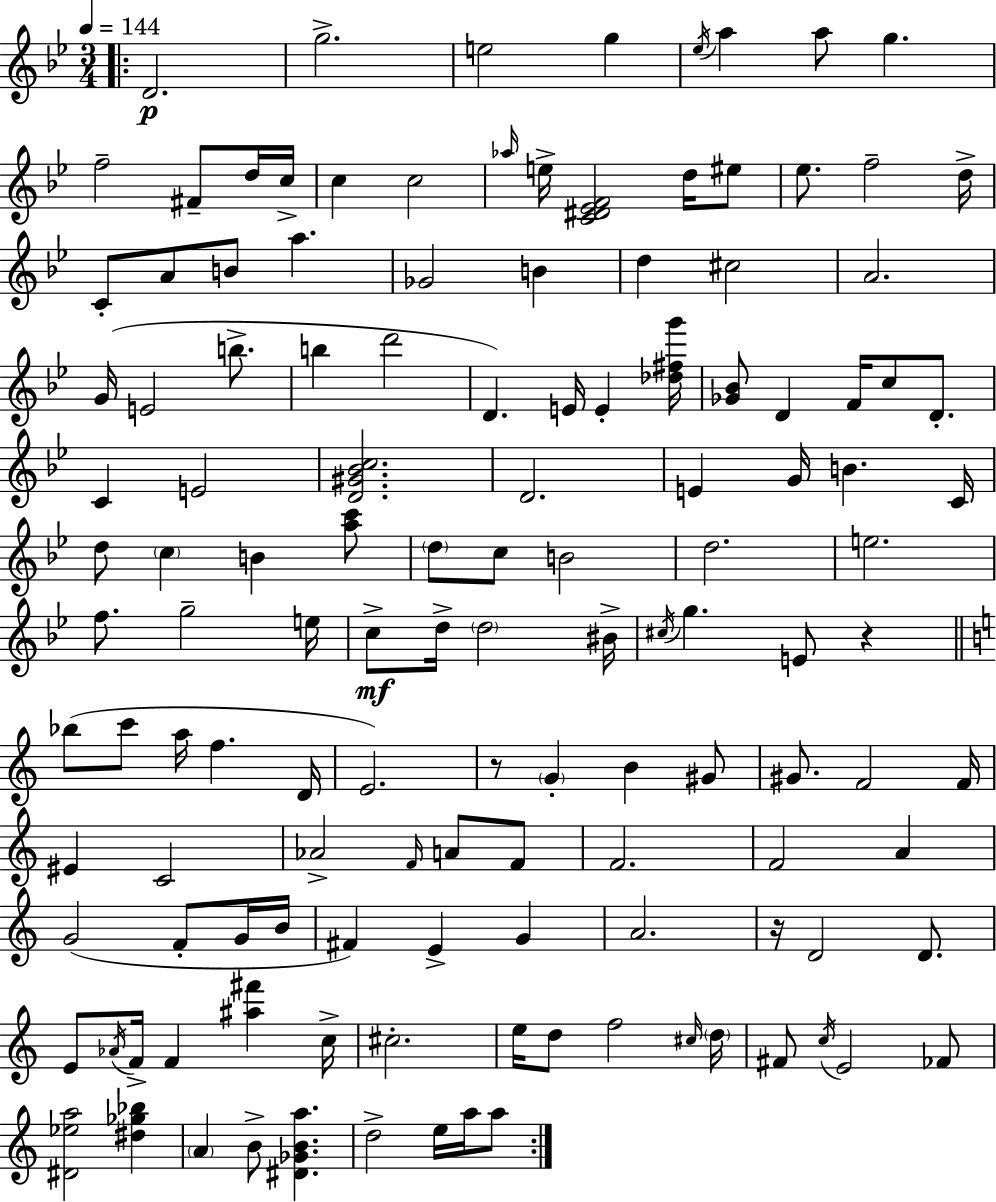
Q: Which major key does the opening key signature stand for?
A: Bb major